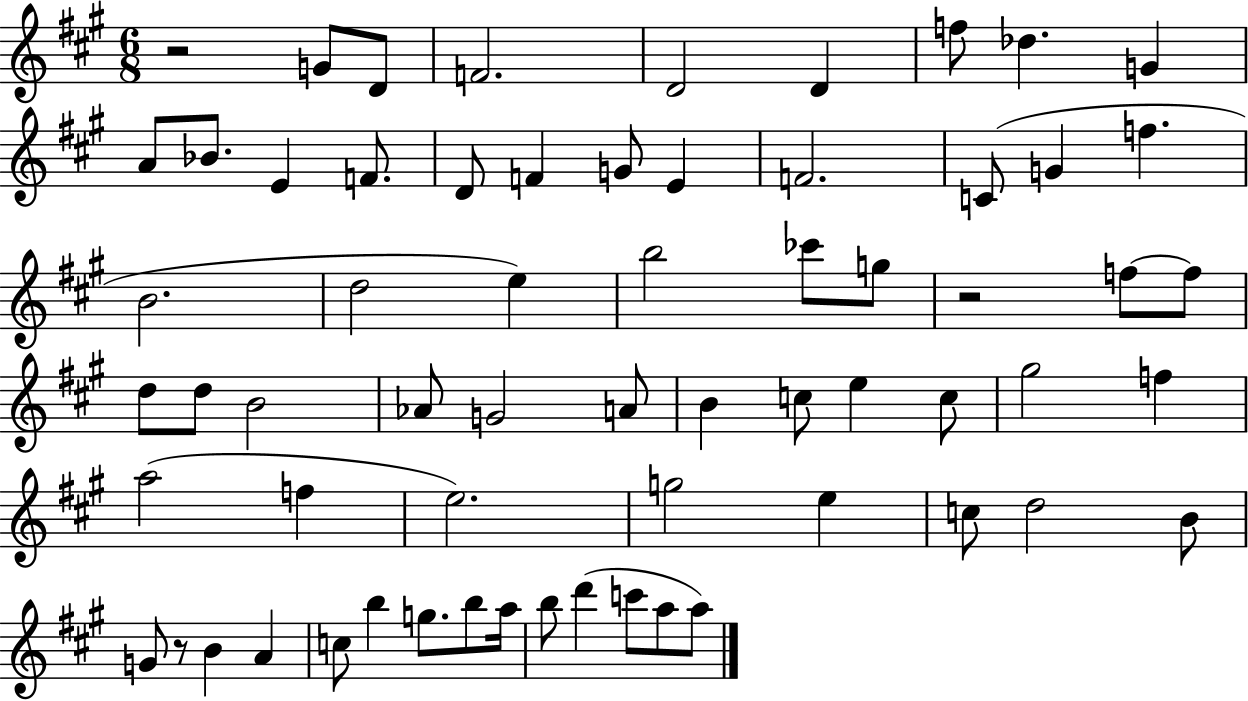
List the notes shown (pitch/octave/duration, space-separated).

R/h G4/e D4/e F4/h. D4/h D4/q F5/e Db5/q. G4/q A4/e Bb4/e. E4/q F4/e. D4/e F4/q G4/e E4/q F4/h. C4/e G4/q F5/q. B4/h. D5/h E5/q B5/h Cb6/e G5/e R/h F5/e F5/e D5/e D5/e B4/h Ab4/e G4/h A4/e B4/q C5/e E5/q C5/e G#5/h F5/q A5/h F5/q E5/h. G5/h E5/q C5/e D5/h B4/e G4/e R/e B4/q A4/q C5/e B5/q G5/e. B5/e A5/s B5/e D6/q C6/e A5/e A5/e